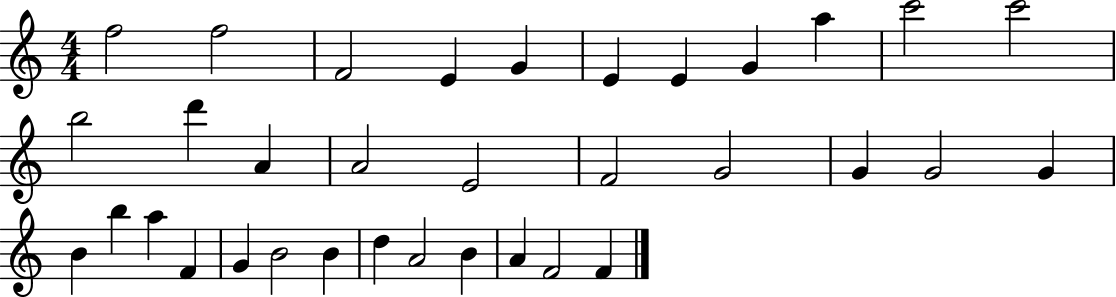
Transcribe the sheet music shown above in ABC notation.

X:1
T:
M:4/4
L:1/8
K:C
f4 f4 | F4 E2 G2 | E2 E2 G2 a2 | c'4 c'4 |
b4 d'2 A2 | A4 E4 | F4 G4 | G2 G4 G2 |
B2 b2 a2 F2 | G2 B4 B2 | d2 A4 B2 | A2 F4 F2 |]